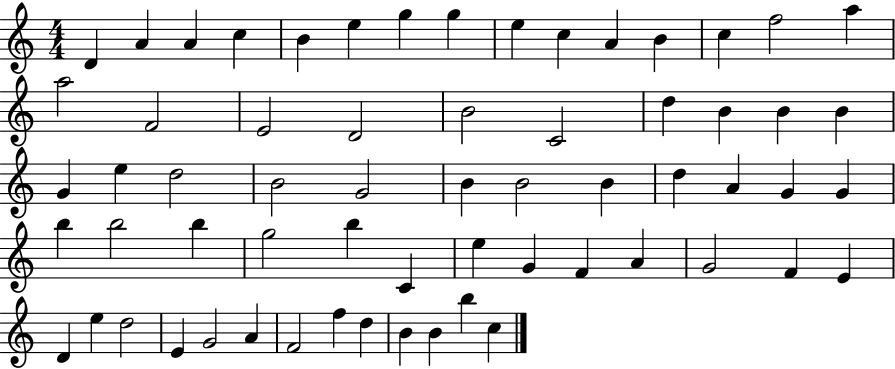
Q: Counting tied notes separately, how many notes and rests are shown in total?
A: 63